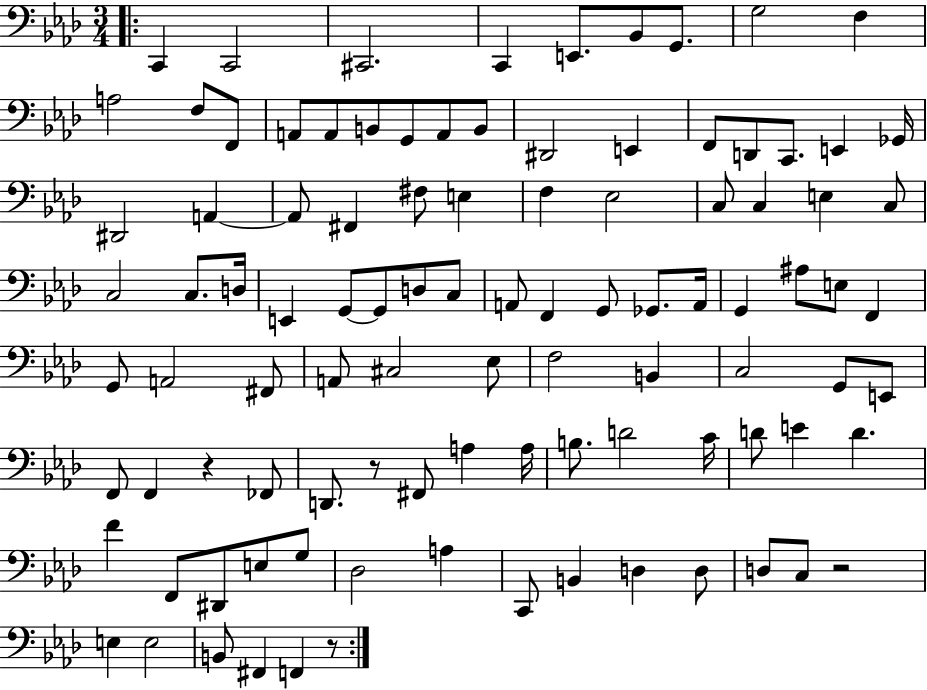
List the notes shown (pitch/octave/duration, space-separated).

C2/q C2/h C#2/h. C2/q E2/e. Bb2/e G2/e. G3/h F3/q A3/h F3/e F2/e A2/e A2/e B2/e G2/e A2/e B2/e D#2/h E2/q F2/e D2/e C2/e. E2/q Gb2/s D#2/h A2/q A2/e F#2/q F#3/e E3/q F3/q Eb3/h C3/e C3/q E3/q C3/e C3/h C3/e. D3/s E2/q G2/e G2/e D3/e C3/e A2/e F2/q G2/e Gb2/e. A2/s G2/q A#3/e E3/e F2/q G2/e A2/h F#2/e A2/e C#3/h Eb3/e F3/h B2/q C3/h G2/e E2/e F2/e F2/q R/q Fb2/e D2/e. R/e F#2/e A3/q A3/s B3/e. D4/h C4/s D4/e E4/q D4/q. F4/q F2/e D#2/e E3/e G3/e Db3/h A3/q C2/e B2/q D3/q D3/e D3/e C3/e R/h E3/q E3/h B2/e F#2/q F2/q R/e